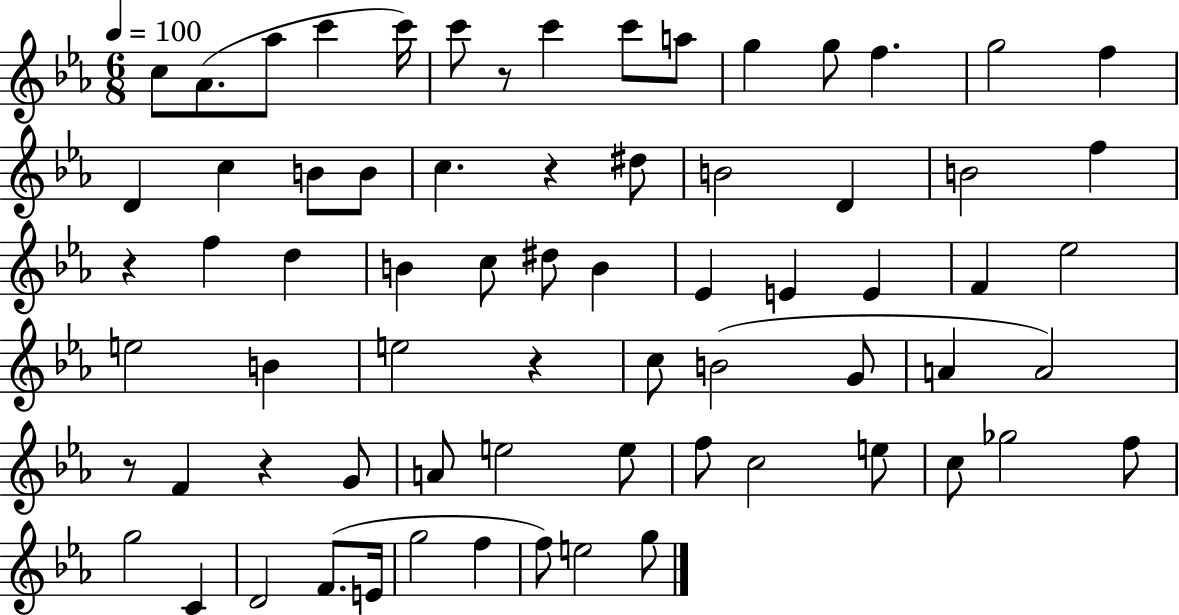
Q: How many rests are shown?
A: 6